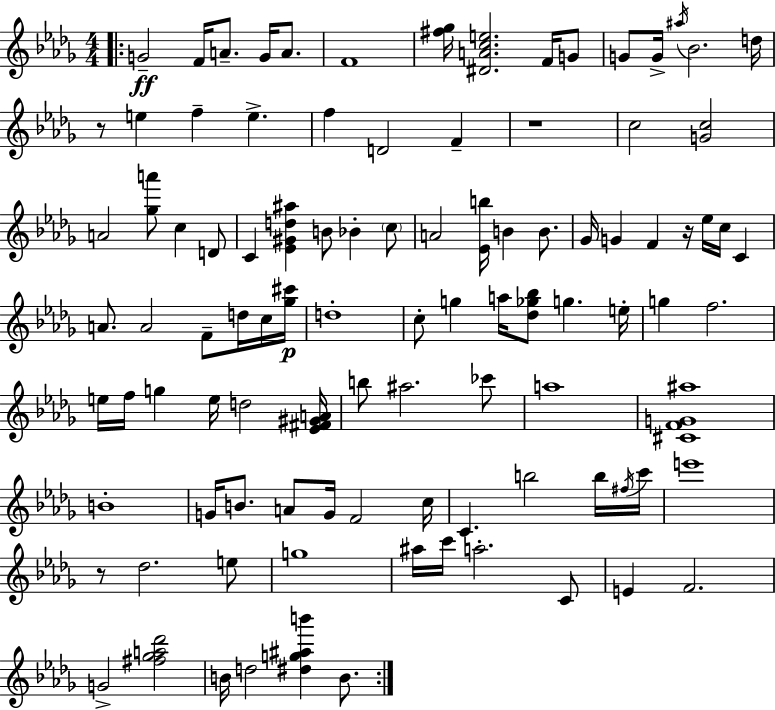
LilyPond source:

{
  \clef treble
  \numericTimeSignature
  \time 4/4
  \key bes \minor
  \repeat volta 2 { \bar ".|:" g'2--\ff f'16 a'8.-- g'16 a'8. | f'1 | <fis'' ges''>16 <dis' a' c'' e''>2. f'16 g'8 | g'8 g'16-> \acciaccatura { ais''16 } bes'2. d''16 | \break r8 e''4 f''4-- e''4.-> | f''4 d'2 f'4-- | r1 | c''2 <g' c''>2 | \break a'2 <ges'' a'''>8 c''4 d'8 | c'4 <ees' gis' d'' ais''>4 b'8 bes'4-. \parenthesize c''8 | a'2 <ees' b''>16 b'4 b'8. | ges'16 g'4 f'4 r16 ees''16 c''16 c'4 | \break a'8. a'2 f'8-- d''16 c''16 <ges'' cis'''>16\p | d''1-. | c''8-. g''4 a''16 <des'' ges'' bes''>8 g''4. e''16-. | g''4 f''2. | \break e''16 f''16 g''4 e''16 d''2 <ees' fis' gis' a'>16 | b''8 ais''2. ces'''8 | a''1 | <cis' f' g' ais''>1 | \break b'1-. | g'16 b'8. a'8 g'16 f'2 c''16 | c'4. b''2 b''16 \acciaccatura { fis''16 } c'''16 | e'''1 | \break r8 des''2. e''8 | g''1 | ais''16 c'''16 a''2.-. c'8 | e'4 f'2. | \break g'2-> <fis'' ges'' a'' des'''>2 | b'16 d''2 <dis'' g'' ais'' b'''>4 b'8. | }
}